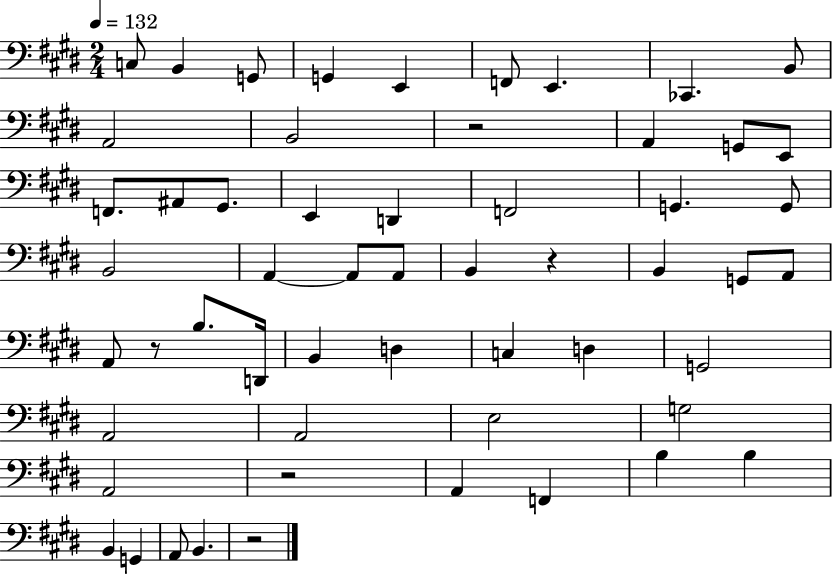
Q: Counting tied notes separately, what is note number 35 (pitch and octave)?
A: D3